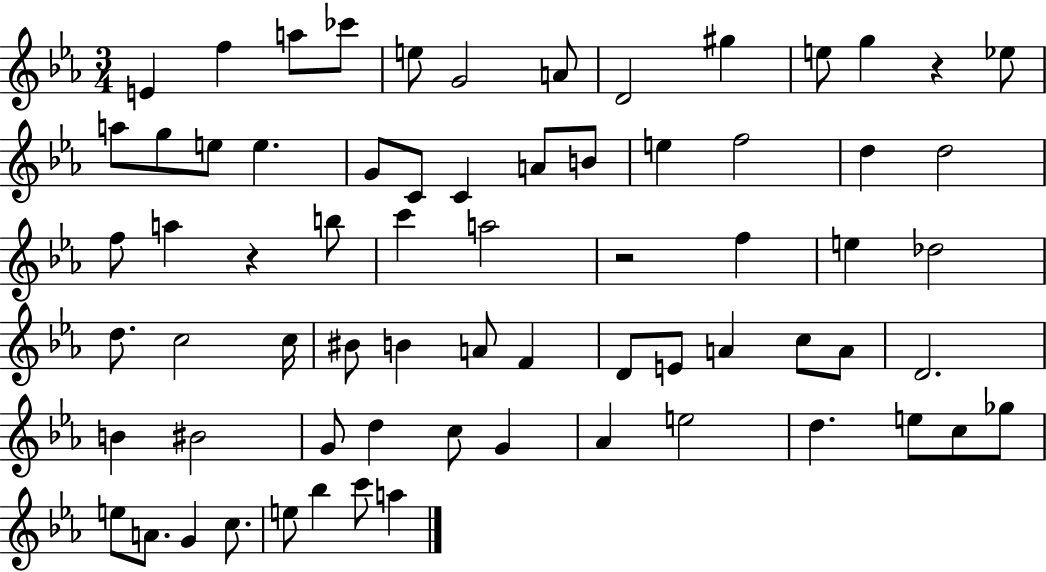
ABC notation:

X:1
T:
M:3/4
L:1/8
K:Eb
=E2 f2 =a _c' | =e G4 =A | D4 ^g2 | =e g2 z2 _e |
=a g =e =e3 | G C C2 =A =B | =e2 f4 | d2 d4 |
f =a2 z2 =b | c'2 =a4 | z4 f2 | =e2 _d4 |
d3/2 c4 c/2 | ^B =B2 =A F2 | D =E =A2 c =A | D6 |
=B2 ^B4 | G d2 c G2 | A2 =e4 | d3 =e c _g |
=e =A3/2 G2 c3/2 | =e b2 c' =a2 |]